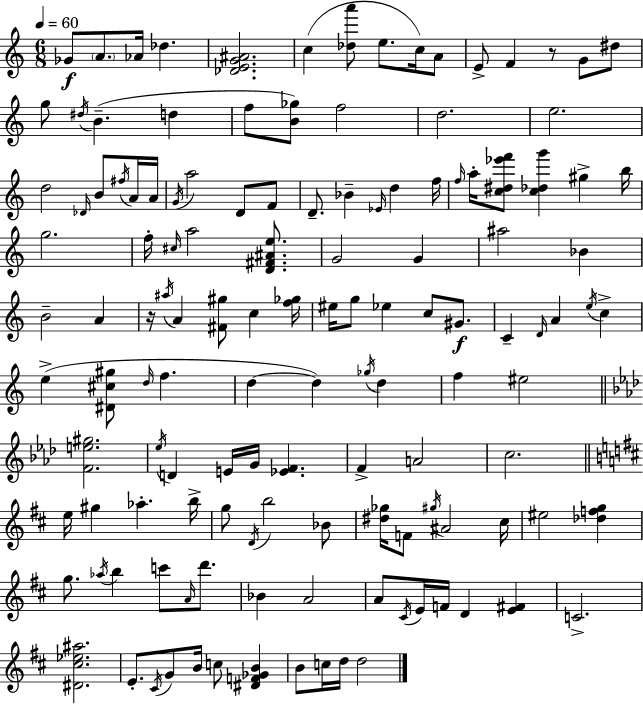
X:1
T:
M:6/8
L:1/8
Q:1/4=60
K:Am
!f!_G A3/2 _A/2 _d3 | [_DEG^A]6 | (c2 [_da'] e3/2 c/2) A | !accent!E F2 z G ^d |
g {/^d/2} (!tenuto!B3 =d2 | f [B_g]) f4 | d6 | e6 |
d4 {_D/2} B {/^f/2} A/2 A/2 | {/G/2} a4 D F | !tenuto!D3/2 !tenuto!_B2 {_E/2} d2 f/2 | {f/2} .a/2 [c^d_e'f'] [c_dg']2 !accent!^g2 b/2 |
g6 | .f/2 {^c/2} a4 [D^F^Ae]3/2 | G4 G2 | ^a4 _B2 |
!tenuto!B4 A2 | z/2 {/^a/2} =A2 [^F^g] c2 [=f_g]/2 | ^e/2 g _e2 c !f!^G3/2 | !tenuto!C2 {D/2} A2 {/e/2} !accent!c2 |
(!accent!e2 [^D^c^g] {=d/2} f3 | d2- d2) {/_g/2} d2 | f2 ^e4 ||
K:Ab
[F=e^g]6 | {/e/2} =D2 =E/2 G/2 [_EF]3 | !accent!F2 =A4 | c6 ||
K:D
e/2 ^g2 ._a3 !accent!b/2 | g {/D/2} b4 _B | [^d_g]/2 =F {/^g/2} ^A4 c/2 | ^e4 [_d=fg]2 |
g3/2 {/_a/2} b2 =c' {=A/2} d'3/2 | _B2 A4 | A {/C/2} E/2 =F/2 D2 [E^F]2 | !accent!=C6 |
[^Dc_e^a]6 | .E3/2 {/C/2} G B/2 =c [^D=F_GB]2 | B =c/2 d/2 d4 |]